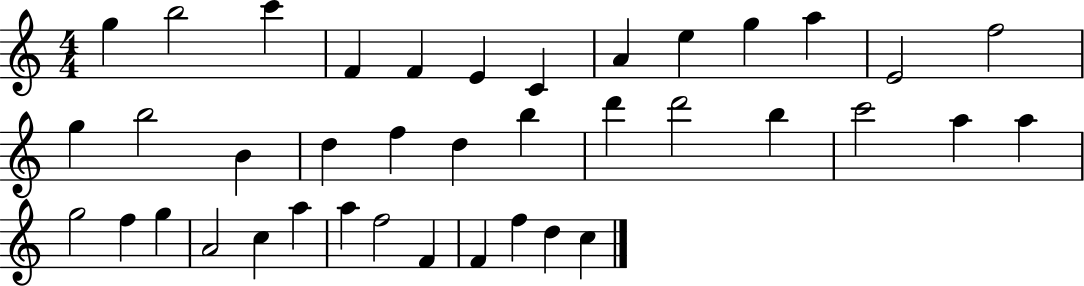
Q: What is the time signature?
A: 4/4